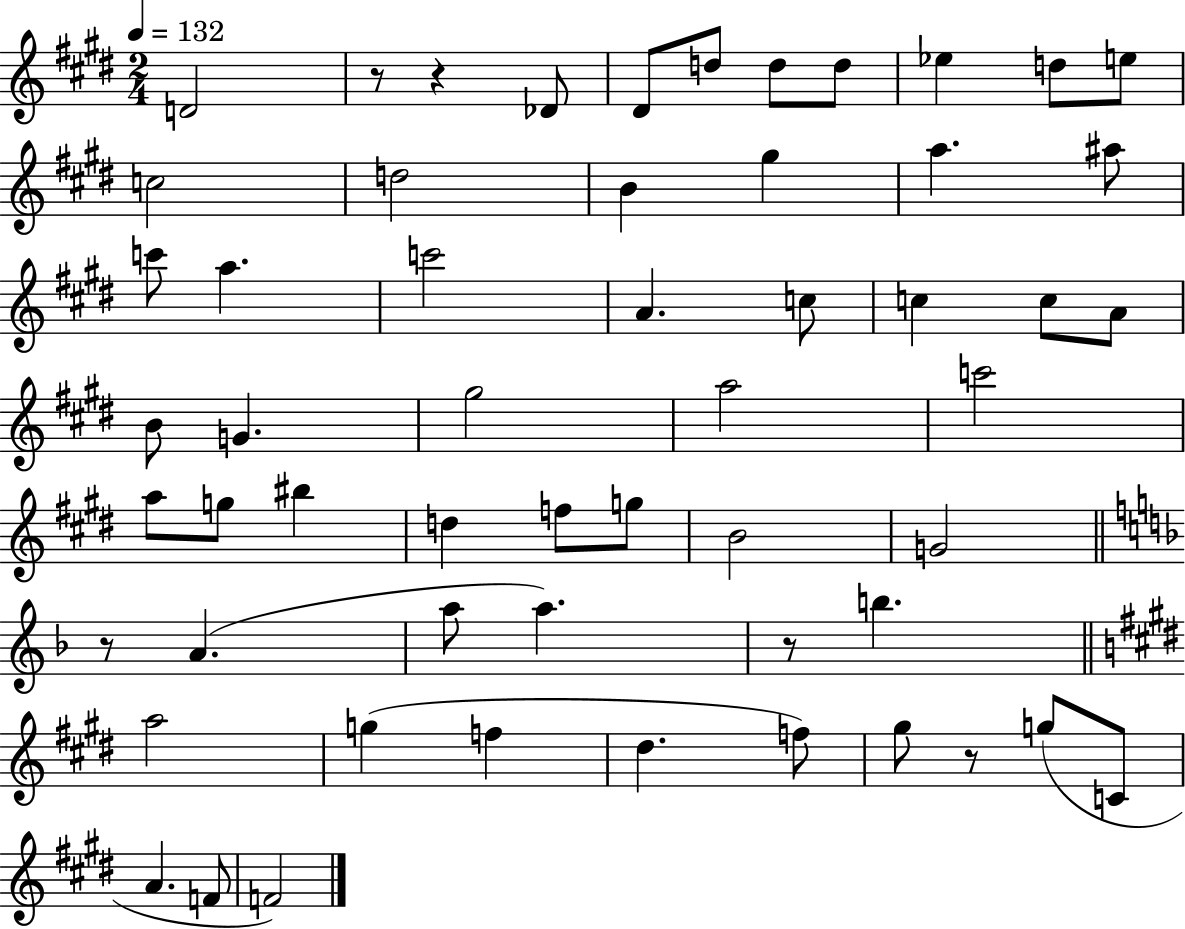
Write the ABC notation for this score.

X:1
T:
M:2/4
L:1/8
Q:1/4=132
K:E
=D4 | z z2 _D | D =d =d =d | _e2 =d =e |
=c4 | =d4 | B2 g2 | a3 ^a |
=c' a3 | =c'4 | A3 =c | =c2 =c A |
B =G3 | g4 | a4 | =c'4 |
a =g ^b2 | =d2 =f =g | B4 | =G4 ||
K:F
z (A3 | a a3) | z =b3 ||
K:E
a4 | (=g2 =f2 | d3 =f) | g z (=g =C |
A3 =F | =F4) |]